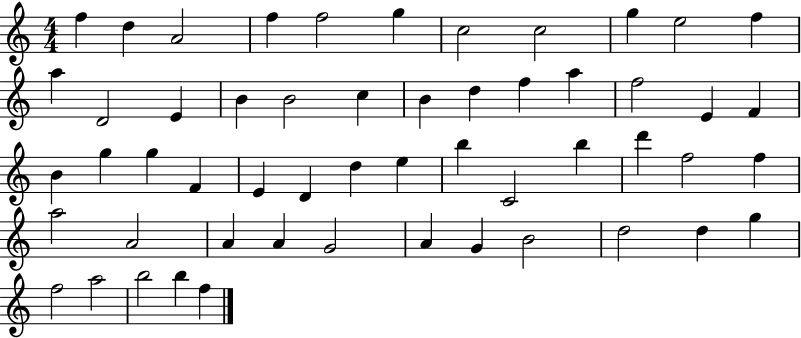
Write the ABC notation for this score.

X:1
T:
M:4/4
L:1/8
K:C
f2 d2 A4 | f2 f4 g2 | c4 c4 | g2 e4 f2 |
a2 D4 E2 | B2 B4 c2 | B2 d2 f2 a2 | f4 E2 F2 |
B2 g2 g2 F2 | E2 D2 d2 e2 | b2 C4 b2 | d'2 f4 f2 |
a4 A4 | A2 A2 G4 | A2 G2 B4 | d4 d2 g2 |
f4 a4 | b4 b2 f2 |]